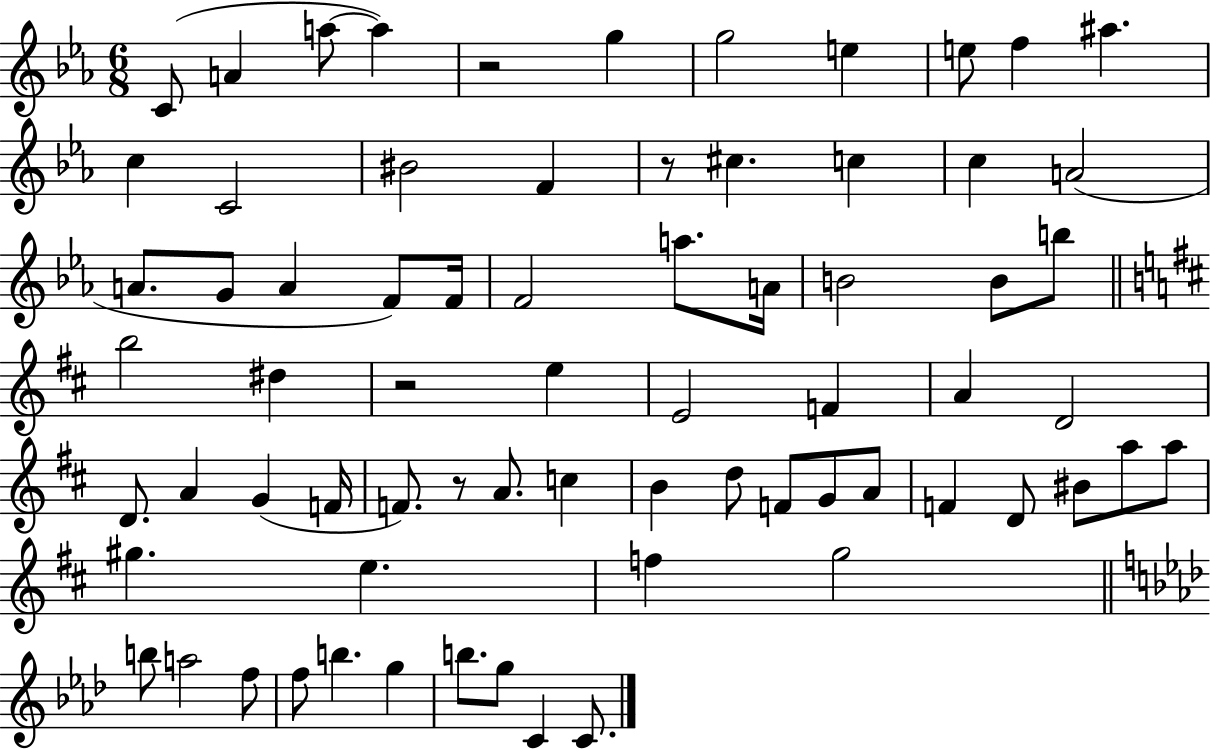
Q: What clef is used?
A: treble